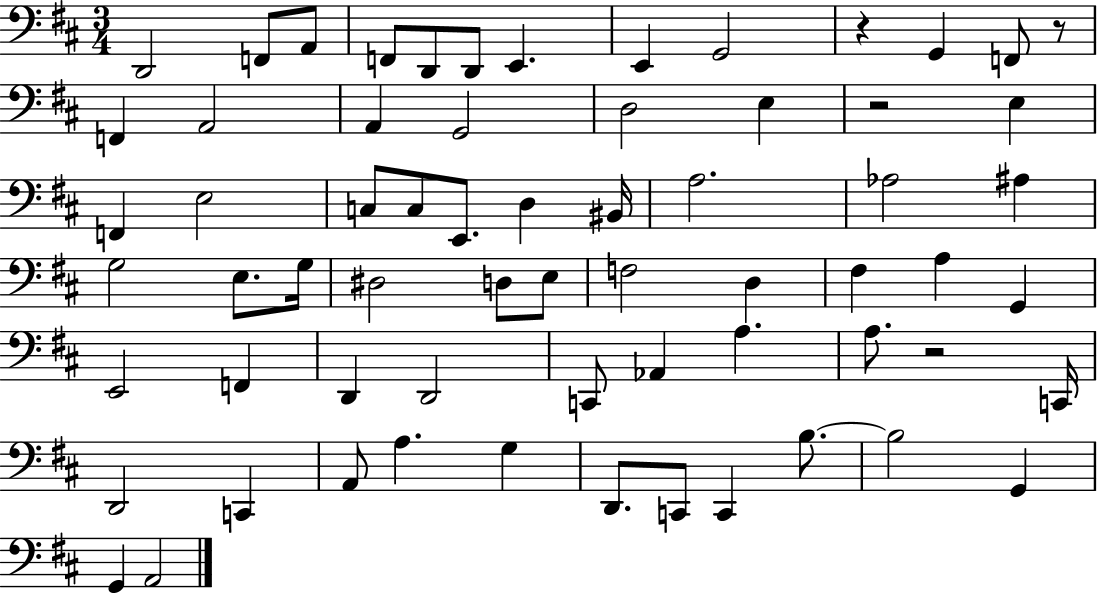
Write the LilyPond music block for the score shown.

{
  \clef bass
  \numericTimeSignature
  \time 3/4
  \key d \major
  d,2 f,8 a,8 | f,8 d,8 d,8 e,4. | e,4 g,2 | r4 g,4 f,8 r8 | \break f,4 a,2 | a,4 g,2 | d2 e4 | r2 e4 | \break f,4 e2 | c8 c8 e,8. d4 bis,16 | a2. | aes2 ais4 | \break g2 e8. g16 | dis2 d8 e8 | f2 d4 | fis4 a4 g,4 | \break e,2 f,4 | d,4 d,2 | c,8 aes,4 a4. | a8. r2 c,16 | \break d,2 c,4 | a,8 a4. g4 | d,8. c,8 c,4 b8.~ | b2 g,4 | \break g,4 a,2 | \bar "|."
}